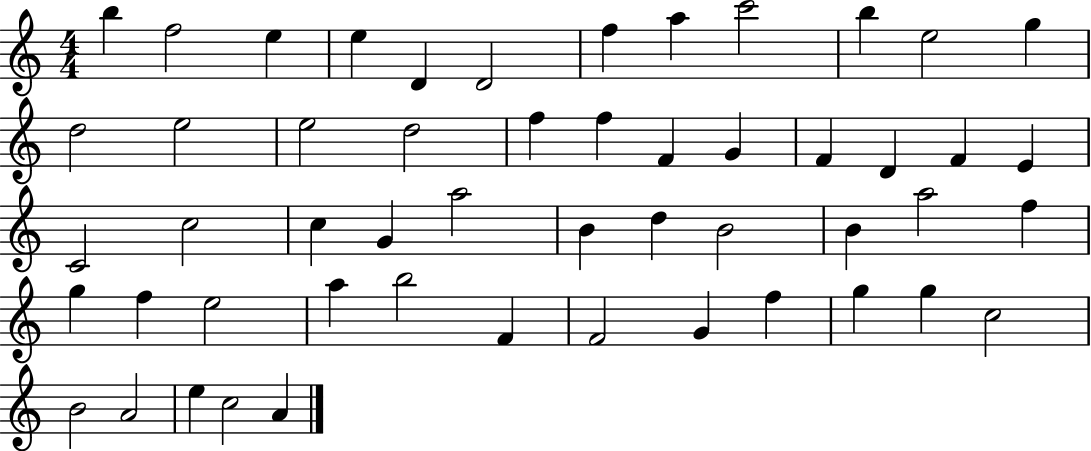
X:1
T:
M:4/4
L:1/8
K:C
b2 f4 e2 | e2 D2 D4 | f2 a2 c'4 | b2 e4 g2 |
d4 e4 | e4 d4 | f2 f2 F2 G2 | F2 D2 F2 E2 |
C4 c4 | c2 G2 a4 | B2 d2 B4 | B2 a4 f2 |
g2 f2 e4 | a2 b4 F2 | F4 G2 f2 | g2 g2 c4 |
B4 A4 | e2 c4 A2 |]